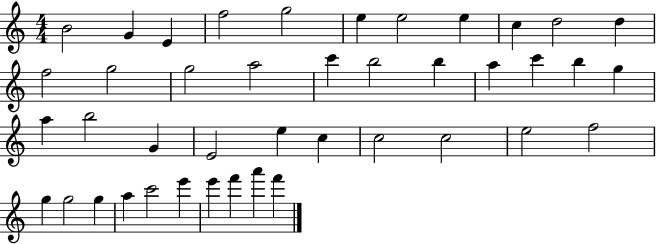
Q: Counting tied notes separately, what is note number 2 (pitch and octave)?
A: G4